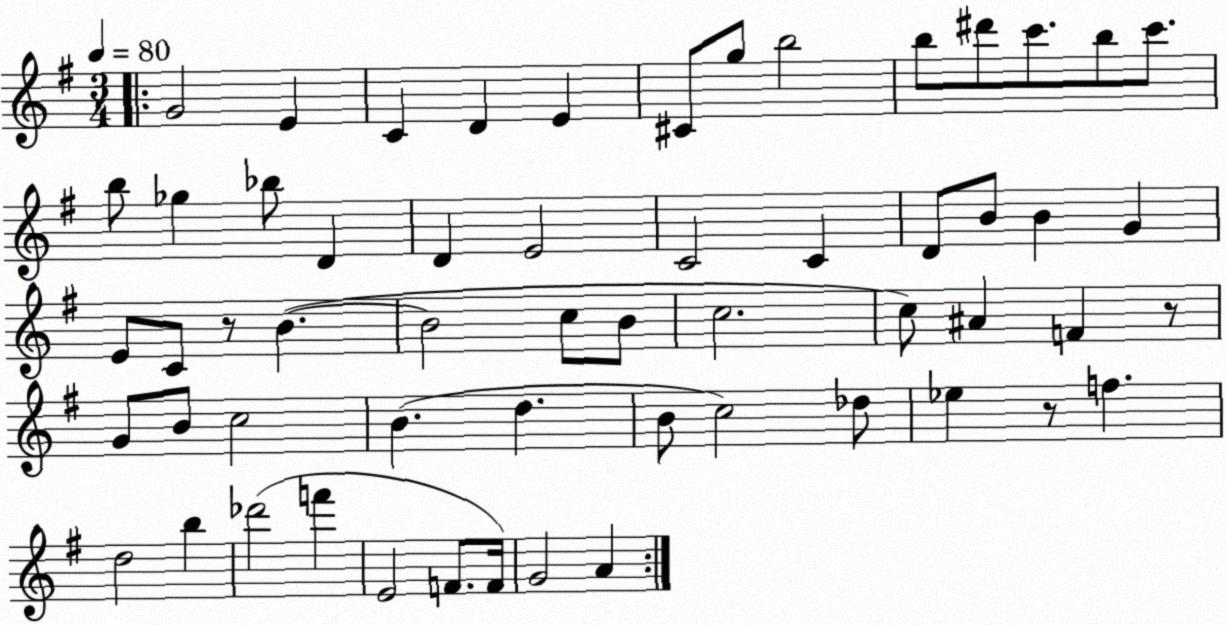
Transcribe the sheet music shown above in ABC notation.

X:1
T:
M:3/4
L:1/8
Q:1/4=80
K:G
|: G4 E2 | C2 D2 E2 | ^C g b4 | b ^d' c'3/2 b c'3/2 |
b _g2 _b D2 | D2 E4 | C4 C2 | D B B2 G2 |
E C z (B3- | B4 c B | c6 | c) ^A2 =F2 z |
G B c4 | (B3 d3 | B c4) _d | _e2 z =f3 |
d4 b2 | (_d'4 =f'2 | E4 =F3/2 =F/2) | G4 A2 :|